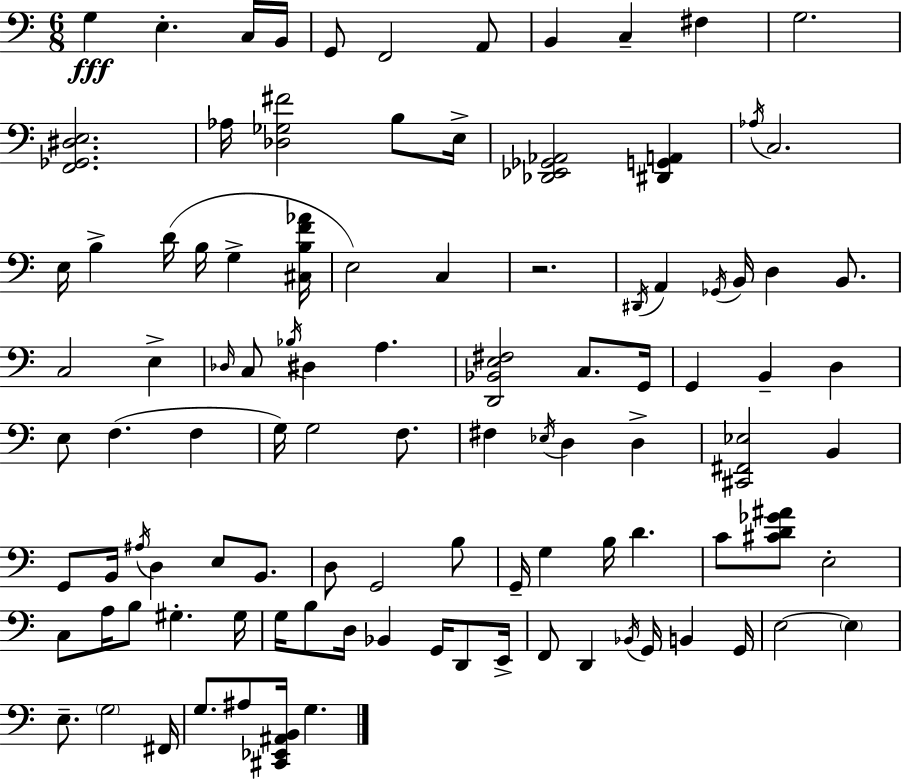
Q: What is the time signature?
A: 6/8